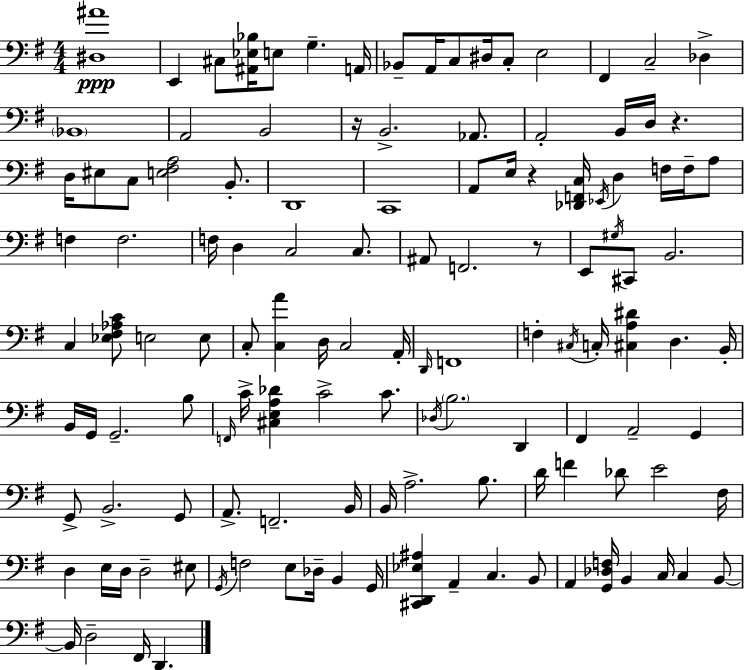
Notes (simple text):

[D#3,A#4]/w E2/q C#3/e [A#2,Eb3,Bb3]/s E3/e G3/q. A2/s Bb2/e A2/s C3/e D#3/s C3/e E3/h F#2/q C3/h Db3/q Bb2/w A2/h B2/h R/s B2/h. Ab2/e. A2/h B2/s D3/s R/q. D3/s E#3/e C3/e [E3,F#3,A3]/h B2/e. D2/w C2/w A2/e E3/s R/q [Db2,F2,C3]/s {Eb2/s} D3/q F3/s F3/s A3/e F3/q F3/h. F3/s D3/q C3/h C3/e. A#2/e F2/h. R/e E2/e {G#3/s} C#2/e B2/h. C3/q [Eb3,F#3,Ab3,C4]/e E3/h E3/e C3/e [C3,A4]/q D3/s C3/h A2/s {D2/s} F2/w F3/q {C#3/s} C3/s [C#3,A3,D#4]/q D3/q. B2/s B2/s G2/s G2/h. B3/e {F2/s} C4/s [C#3,E3,A3,Db4]/q C4/h C4/e. {Db3/s} B3/h. D2/q F#2/q A2/h G2/q G2/e B2/h. G2/e A2/e. F2/h. B2/s B2/s A3/h. B3/e. D4/s F4/q Db4/e E4/h F#3/s D3/q E3/s D3/s D3/h E#3/e {G2/s} F3/h E3/e Db3/s B2/q G2/s [C#2,D2,Eb3,A#3]/q A2/q C3/q. B2/e A2/q [G2,Db3,F3]/s B2/q C3/s C3/q B2/e B2/s D3/h F#2/s D2/q.